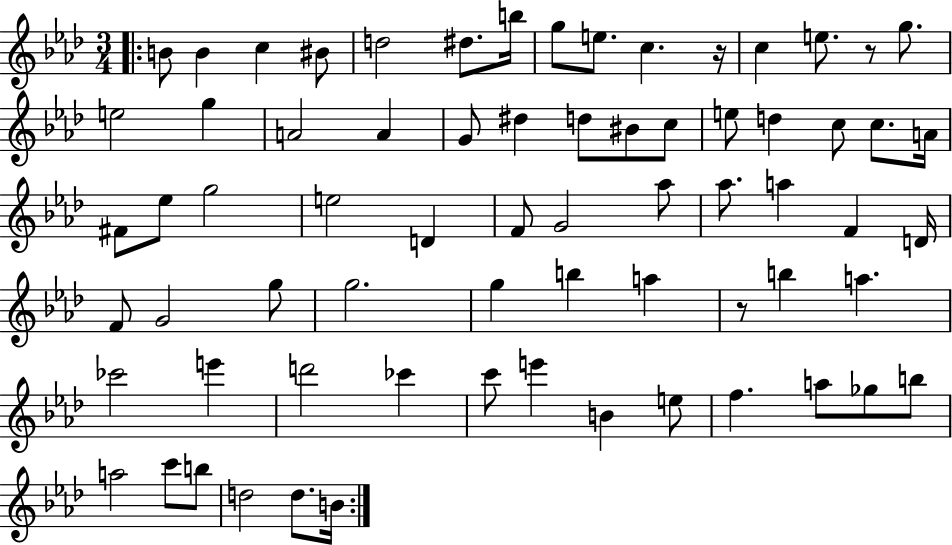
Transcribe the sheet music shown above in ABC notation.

X:1
T:
M:3/4
L:1/8
K:Ab
|: =B =B2 c2 ^B | =d4 ^d3/2 =b/2 | g =e3/2 c3 z/2 | c2 =e3/2 z g3/2 |
=e4 g2 | =A4 =A2 | G ^d2 =d ^B c | =e =d2 c c3/2 =A/2 |
^F e g4 | =e4 =D2 | F G4 a | a3/2 =a2 F2 =D/2 |
F G4 g | g6 | g2 =b2 =a2 | z =b2 =a3 |
_c'4 =e'2 | =d'4 _c'2 | c' =e'2 =B2 =e | f3 =a _g =b |
=a4 c' =b | =d4 =d3/2 =B/2 :|